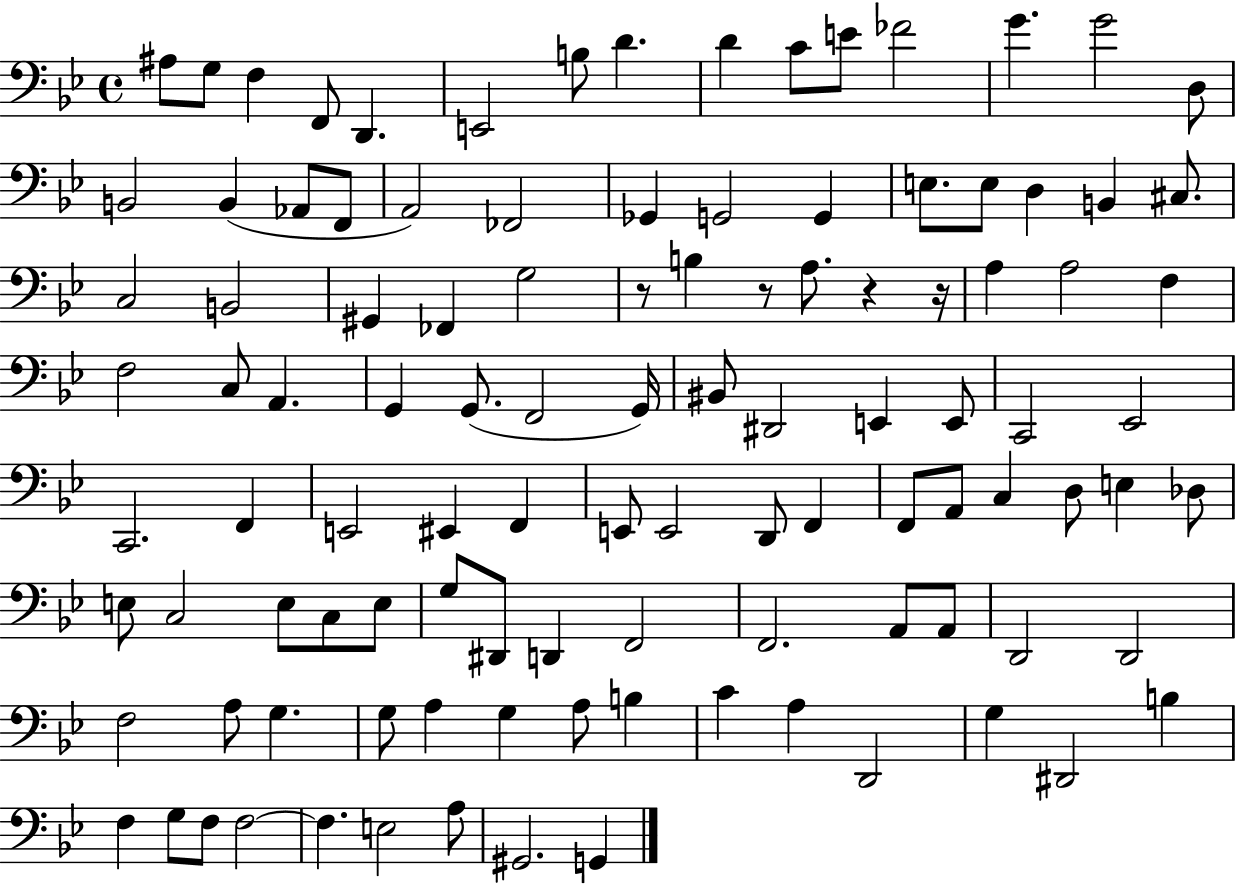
A#3/e G3/e F3/q F2/e D2/q. E2/h B3/e D4/q. D4/q C4/e E4/e Fb4/h G4/q. G4/h D3/e B2/h B2/q Ab2/e F2/e A2/h Fb2/h Gb2/q G2/h G2/q E3/e. E3/e D3/q B2/q C#3/e. C3/h B2/h G#2/q Fb2/q G3/h R/e B3/q R/e A3/e. R/q R/s A3/q A3/h F3/q F3/h C3/e A2/q. G2/q G2/e. F2/h G2/s B#2/e D#2/h E2/q E2/e C2/h Eb2/h C2/h. F2/q E2/h E#2/q F2/q E2/e E2/h D2/e F2/q F2/e A2/e C3/q D3/e E3/q Db3/e E3/e C3/h E3/e C3/e E3/e G3/e D#2/e D2/q F2/h F2/h. A2/e A2/e D2/h D2/h F3/h A3/e G3/q. G3/e A3/q G3/q A3/e B3/q C4/q A3/q D2/h G3/q D#2/h B3/q F3/q G3/e F3/e F3/h F3/q. E3/h A3/e G#2/h. G2/q